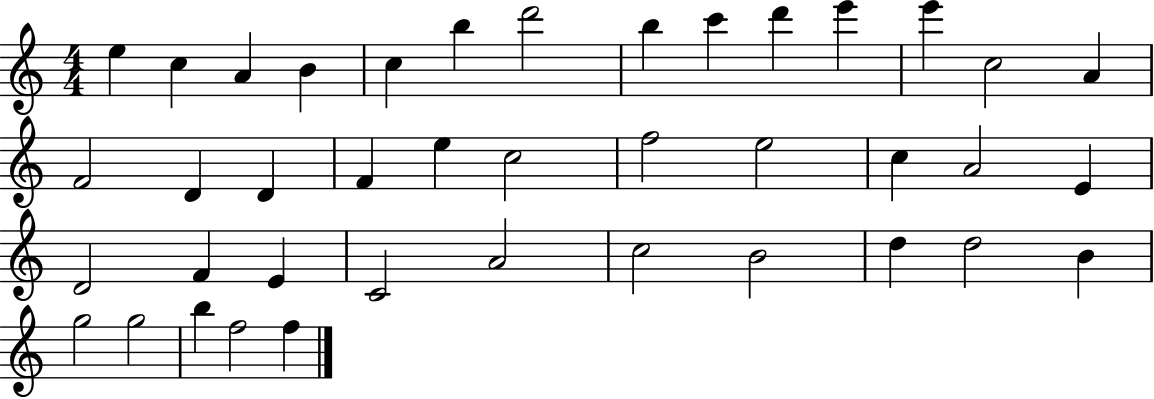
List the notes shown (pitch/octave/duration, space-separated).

E5/q C5/q A4/q B4/q C5/q B5/q D6/h B5/q C6/q D6/q E6/q E6/q C5/h A4/q F4/h D4/q D4/q F4/q E5/q C5/h F5/h E5/h C5/q A4/h E4/q D4/h F4/q E4/q C4/h A4/h C5/h B4/h D5/q D5/h B4/q G5/h G5/h B5/q F5/h F5/q